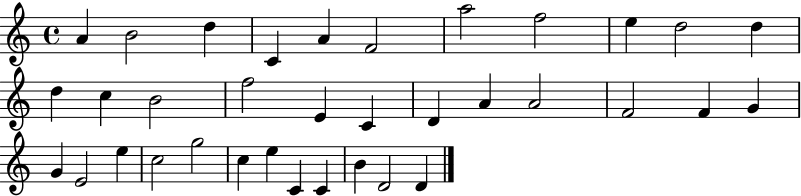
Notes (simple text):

A4/q B4/h D5/q C4/q A4/q F4/h A5/h F5/h E5/q D5/h D5/q D5/q C5/q B4/h F5/h E4/q C4/q D4/q A4/q A4/h F4/h F4/q G4/q G4/q E4/h E5/q C5/h G5/h C5/q E5/q C4/q C4/q B4/q D4/h D4/q